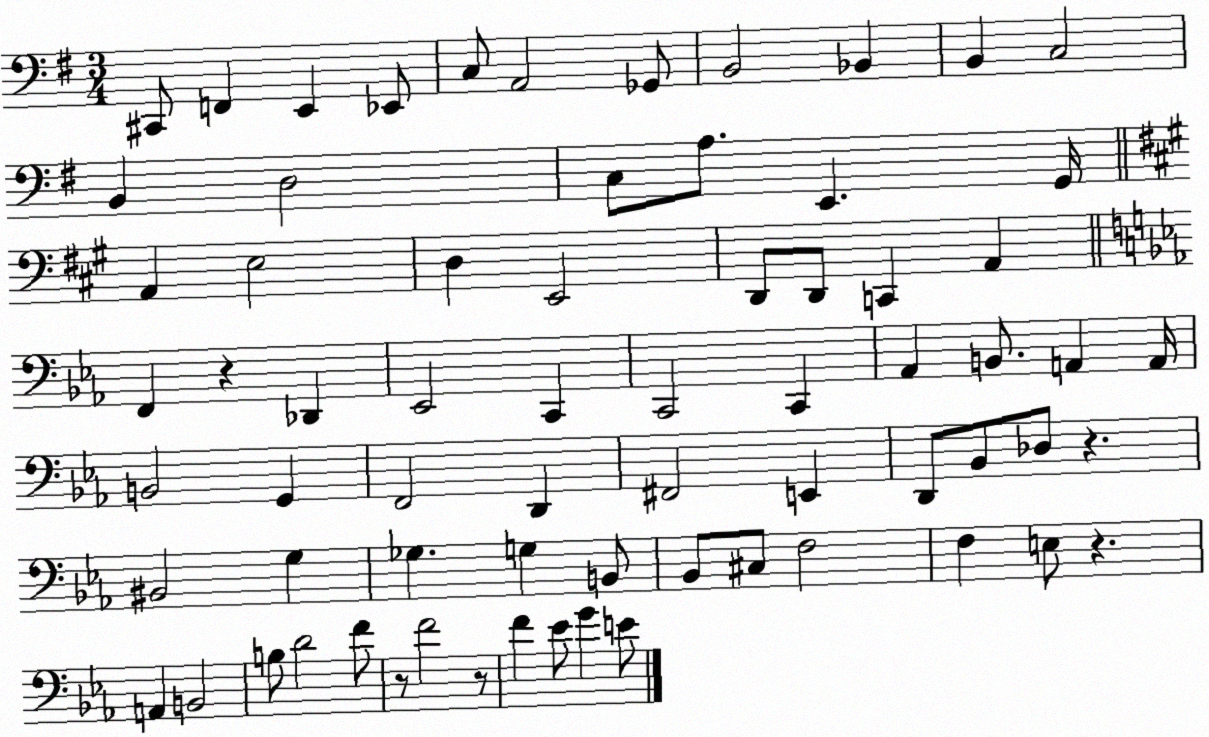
X:1
T:
M:3/4
L:1/8
K:G clef=bass
^C,, =F,,2 E,,2 _E,, | C, A,,4 _G,, | B,,4 _B,,2 | B,,2 C,4 |
B,,2 D,4 | C, A,3/2 E,,3 G,,/2 ||
K:A clef=bass
A,,2 E,4 | D,2 E,,4 | D,, D,, =C,,2 A,,2 ||
K:Eb clef=bass
F,,2 z2 _D,,2 | E,,4 C,,2 | C,,4 C,,2 | A,,2 =B,,3/2 =A,,2 =A,,/2 |
=B,,4 G,,2 | F,,4 D,,2 | ^F,,4 =E,,2 | D,, B,, _D, z3 |
^B,,4 G,2 | _G,3 =G,2 =B,, | B,, ^C, F,4 | F,2 =E, z3 |
=A,,2 =B,,4 | =B, D4 F | z F4 z | F2 E G2 =E |]